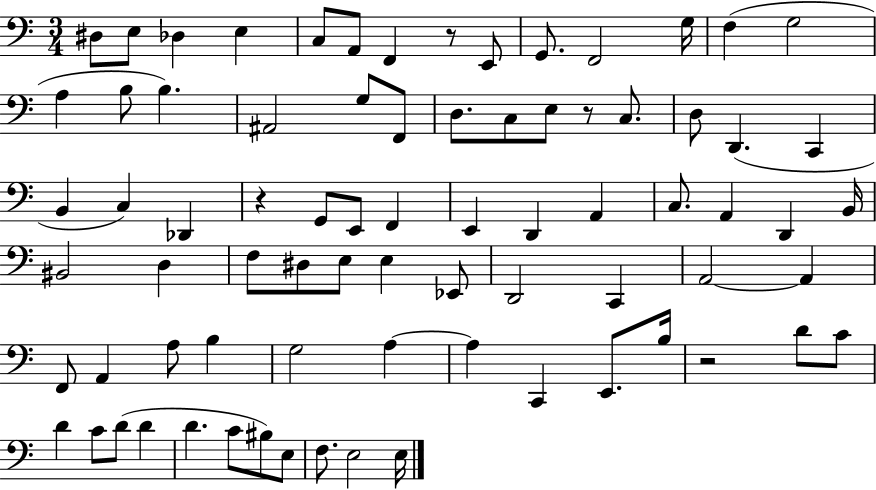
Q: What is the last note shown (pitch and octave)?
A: E3